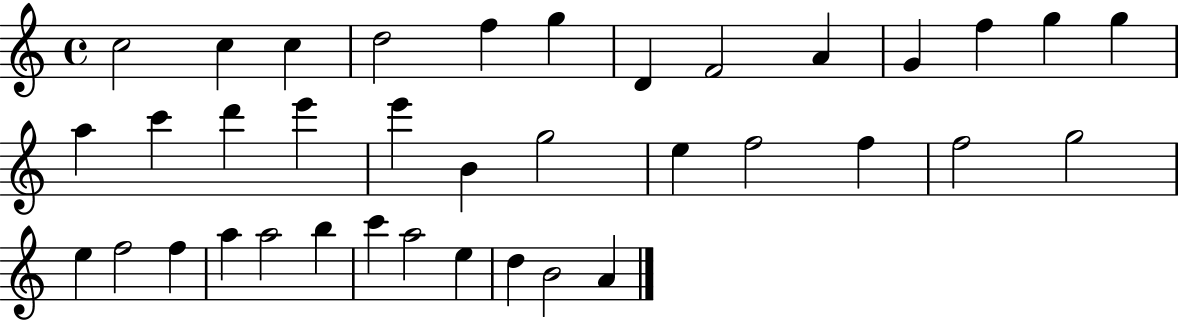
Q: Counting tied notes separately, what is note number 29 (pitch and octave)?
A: A5